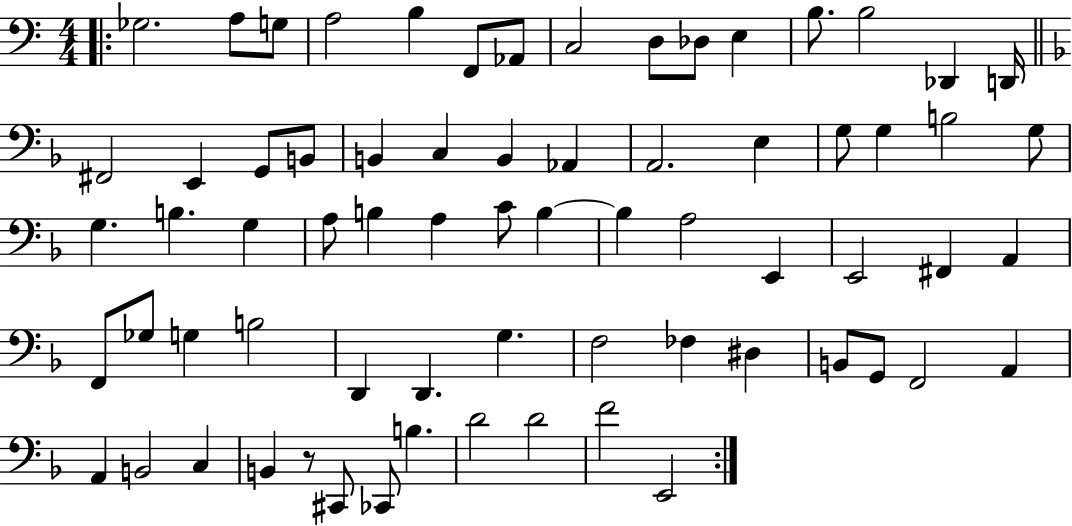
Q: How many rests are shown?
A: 1